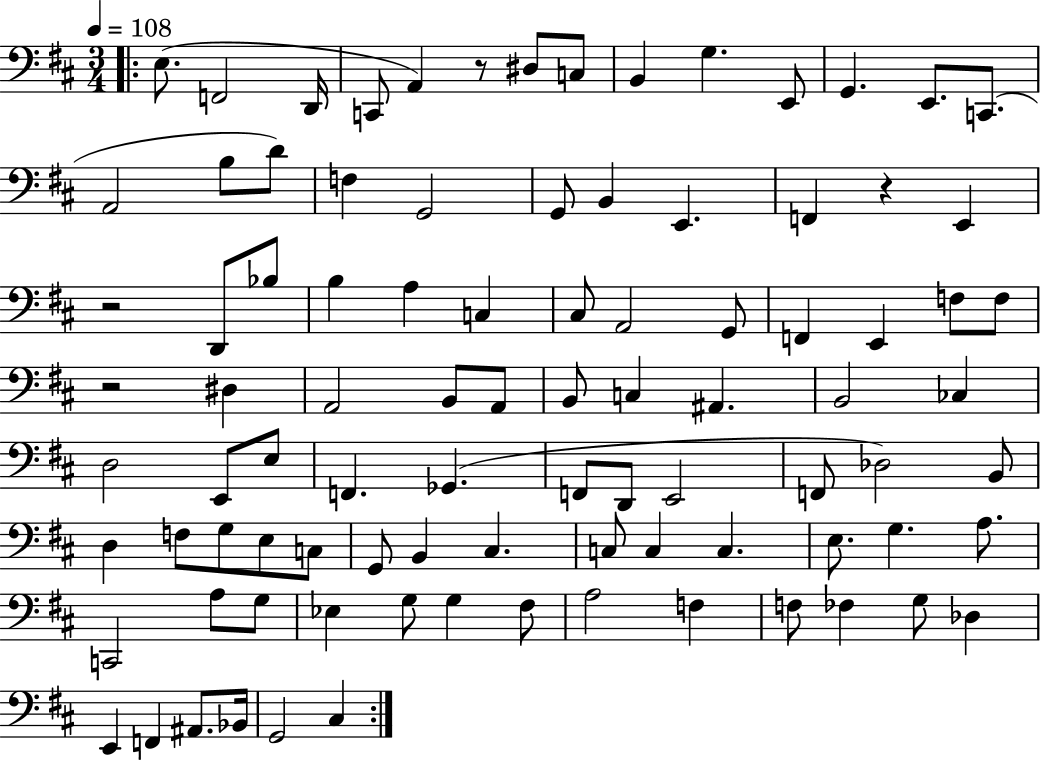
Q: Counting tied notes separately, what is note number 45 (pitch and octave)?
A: D3